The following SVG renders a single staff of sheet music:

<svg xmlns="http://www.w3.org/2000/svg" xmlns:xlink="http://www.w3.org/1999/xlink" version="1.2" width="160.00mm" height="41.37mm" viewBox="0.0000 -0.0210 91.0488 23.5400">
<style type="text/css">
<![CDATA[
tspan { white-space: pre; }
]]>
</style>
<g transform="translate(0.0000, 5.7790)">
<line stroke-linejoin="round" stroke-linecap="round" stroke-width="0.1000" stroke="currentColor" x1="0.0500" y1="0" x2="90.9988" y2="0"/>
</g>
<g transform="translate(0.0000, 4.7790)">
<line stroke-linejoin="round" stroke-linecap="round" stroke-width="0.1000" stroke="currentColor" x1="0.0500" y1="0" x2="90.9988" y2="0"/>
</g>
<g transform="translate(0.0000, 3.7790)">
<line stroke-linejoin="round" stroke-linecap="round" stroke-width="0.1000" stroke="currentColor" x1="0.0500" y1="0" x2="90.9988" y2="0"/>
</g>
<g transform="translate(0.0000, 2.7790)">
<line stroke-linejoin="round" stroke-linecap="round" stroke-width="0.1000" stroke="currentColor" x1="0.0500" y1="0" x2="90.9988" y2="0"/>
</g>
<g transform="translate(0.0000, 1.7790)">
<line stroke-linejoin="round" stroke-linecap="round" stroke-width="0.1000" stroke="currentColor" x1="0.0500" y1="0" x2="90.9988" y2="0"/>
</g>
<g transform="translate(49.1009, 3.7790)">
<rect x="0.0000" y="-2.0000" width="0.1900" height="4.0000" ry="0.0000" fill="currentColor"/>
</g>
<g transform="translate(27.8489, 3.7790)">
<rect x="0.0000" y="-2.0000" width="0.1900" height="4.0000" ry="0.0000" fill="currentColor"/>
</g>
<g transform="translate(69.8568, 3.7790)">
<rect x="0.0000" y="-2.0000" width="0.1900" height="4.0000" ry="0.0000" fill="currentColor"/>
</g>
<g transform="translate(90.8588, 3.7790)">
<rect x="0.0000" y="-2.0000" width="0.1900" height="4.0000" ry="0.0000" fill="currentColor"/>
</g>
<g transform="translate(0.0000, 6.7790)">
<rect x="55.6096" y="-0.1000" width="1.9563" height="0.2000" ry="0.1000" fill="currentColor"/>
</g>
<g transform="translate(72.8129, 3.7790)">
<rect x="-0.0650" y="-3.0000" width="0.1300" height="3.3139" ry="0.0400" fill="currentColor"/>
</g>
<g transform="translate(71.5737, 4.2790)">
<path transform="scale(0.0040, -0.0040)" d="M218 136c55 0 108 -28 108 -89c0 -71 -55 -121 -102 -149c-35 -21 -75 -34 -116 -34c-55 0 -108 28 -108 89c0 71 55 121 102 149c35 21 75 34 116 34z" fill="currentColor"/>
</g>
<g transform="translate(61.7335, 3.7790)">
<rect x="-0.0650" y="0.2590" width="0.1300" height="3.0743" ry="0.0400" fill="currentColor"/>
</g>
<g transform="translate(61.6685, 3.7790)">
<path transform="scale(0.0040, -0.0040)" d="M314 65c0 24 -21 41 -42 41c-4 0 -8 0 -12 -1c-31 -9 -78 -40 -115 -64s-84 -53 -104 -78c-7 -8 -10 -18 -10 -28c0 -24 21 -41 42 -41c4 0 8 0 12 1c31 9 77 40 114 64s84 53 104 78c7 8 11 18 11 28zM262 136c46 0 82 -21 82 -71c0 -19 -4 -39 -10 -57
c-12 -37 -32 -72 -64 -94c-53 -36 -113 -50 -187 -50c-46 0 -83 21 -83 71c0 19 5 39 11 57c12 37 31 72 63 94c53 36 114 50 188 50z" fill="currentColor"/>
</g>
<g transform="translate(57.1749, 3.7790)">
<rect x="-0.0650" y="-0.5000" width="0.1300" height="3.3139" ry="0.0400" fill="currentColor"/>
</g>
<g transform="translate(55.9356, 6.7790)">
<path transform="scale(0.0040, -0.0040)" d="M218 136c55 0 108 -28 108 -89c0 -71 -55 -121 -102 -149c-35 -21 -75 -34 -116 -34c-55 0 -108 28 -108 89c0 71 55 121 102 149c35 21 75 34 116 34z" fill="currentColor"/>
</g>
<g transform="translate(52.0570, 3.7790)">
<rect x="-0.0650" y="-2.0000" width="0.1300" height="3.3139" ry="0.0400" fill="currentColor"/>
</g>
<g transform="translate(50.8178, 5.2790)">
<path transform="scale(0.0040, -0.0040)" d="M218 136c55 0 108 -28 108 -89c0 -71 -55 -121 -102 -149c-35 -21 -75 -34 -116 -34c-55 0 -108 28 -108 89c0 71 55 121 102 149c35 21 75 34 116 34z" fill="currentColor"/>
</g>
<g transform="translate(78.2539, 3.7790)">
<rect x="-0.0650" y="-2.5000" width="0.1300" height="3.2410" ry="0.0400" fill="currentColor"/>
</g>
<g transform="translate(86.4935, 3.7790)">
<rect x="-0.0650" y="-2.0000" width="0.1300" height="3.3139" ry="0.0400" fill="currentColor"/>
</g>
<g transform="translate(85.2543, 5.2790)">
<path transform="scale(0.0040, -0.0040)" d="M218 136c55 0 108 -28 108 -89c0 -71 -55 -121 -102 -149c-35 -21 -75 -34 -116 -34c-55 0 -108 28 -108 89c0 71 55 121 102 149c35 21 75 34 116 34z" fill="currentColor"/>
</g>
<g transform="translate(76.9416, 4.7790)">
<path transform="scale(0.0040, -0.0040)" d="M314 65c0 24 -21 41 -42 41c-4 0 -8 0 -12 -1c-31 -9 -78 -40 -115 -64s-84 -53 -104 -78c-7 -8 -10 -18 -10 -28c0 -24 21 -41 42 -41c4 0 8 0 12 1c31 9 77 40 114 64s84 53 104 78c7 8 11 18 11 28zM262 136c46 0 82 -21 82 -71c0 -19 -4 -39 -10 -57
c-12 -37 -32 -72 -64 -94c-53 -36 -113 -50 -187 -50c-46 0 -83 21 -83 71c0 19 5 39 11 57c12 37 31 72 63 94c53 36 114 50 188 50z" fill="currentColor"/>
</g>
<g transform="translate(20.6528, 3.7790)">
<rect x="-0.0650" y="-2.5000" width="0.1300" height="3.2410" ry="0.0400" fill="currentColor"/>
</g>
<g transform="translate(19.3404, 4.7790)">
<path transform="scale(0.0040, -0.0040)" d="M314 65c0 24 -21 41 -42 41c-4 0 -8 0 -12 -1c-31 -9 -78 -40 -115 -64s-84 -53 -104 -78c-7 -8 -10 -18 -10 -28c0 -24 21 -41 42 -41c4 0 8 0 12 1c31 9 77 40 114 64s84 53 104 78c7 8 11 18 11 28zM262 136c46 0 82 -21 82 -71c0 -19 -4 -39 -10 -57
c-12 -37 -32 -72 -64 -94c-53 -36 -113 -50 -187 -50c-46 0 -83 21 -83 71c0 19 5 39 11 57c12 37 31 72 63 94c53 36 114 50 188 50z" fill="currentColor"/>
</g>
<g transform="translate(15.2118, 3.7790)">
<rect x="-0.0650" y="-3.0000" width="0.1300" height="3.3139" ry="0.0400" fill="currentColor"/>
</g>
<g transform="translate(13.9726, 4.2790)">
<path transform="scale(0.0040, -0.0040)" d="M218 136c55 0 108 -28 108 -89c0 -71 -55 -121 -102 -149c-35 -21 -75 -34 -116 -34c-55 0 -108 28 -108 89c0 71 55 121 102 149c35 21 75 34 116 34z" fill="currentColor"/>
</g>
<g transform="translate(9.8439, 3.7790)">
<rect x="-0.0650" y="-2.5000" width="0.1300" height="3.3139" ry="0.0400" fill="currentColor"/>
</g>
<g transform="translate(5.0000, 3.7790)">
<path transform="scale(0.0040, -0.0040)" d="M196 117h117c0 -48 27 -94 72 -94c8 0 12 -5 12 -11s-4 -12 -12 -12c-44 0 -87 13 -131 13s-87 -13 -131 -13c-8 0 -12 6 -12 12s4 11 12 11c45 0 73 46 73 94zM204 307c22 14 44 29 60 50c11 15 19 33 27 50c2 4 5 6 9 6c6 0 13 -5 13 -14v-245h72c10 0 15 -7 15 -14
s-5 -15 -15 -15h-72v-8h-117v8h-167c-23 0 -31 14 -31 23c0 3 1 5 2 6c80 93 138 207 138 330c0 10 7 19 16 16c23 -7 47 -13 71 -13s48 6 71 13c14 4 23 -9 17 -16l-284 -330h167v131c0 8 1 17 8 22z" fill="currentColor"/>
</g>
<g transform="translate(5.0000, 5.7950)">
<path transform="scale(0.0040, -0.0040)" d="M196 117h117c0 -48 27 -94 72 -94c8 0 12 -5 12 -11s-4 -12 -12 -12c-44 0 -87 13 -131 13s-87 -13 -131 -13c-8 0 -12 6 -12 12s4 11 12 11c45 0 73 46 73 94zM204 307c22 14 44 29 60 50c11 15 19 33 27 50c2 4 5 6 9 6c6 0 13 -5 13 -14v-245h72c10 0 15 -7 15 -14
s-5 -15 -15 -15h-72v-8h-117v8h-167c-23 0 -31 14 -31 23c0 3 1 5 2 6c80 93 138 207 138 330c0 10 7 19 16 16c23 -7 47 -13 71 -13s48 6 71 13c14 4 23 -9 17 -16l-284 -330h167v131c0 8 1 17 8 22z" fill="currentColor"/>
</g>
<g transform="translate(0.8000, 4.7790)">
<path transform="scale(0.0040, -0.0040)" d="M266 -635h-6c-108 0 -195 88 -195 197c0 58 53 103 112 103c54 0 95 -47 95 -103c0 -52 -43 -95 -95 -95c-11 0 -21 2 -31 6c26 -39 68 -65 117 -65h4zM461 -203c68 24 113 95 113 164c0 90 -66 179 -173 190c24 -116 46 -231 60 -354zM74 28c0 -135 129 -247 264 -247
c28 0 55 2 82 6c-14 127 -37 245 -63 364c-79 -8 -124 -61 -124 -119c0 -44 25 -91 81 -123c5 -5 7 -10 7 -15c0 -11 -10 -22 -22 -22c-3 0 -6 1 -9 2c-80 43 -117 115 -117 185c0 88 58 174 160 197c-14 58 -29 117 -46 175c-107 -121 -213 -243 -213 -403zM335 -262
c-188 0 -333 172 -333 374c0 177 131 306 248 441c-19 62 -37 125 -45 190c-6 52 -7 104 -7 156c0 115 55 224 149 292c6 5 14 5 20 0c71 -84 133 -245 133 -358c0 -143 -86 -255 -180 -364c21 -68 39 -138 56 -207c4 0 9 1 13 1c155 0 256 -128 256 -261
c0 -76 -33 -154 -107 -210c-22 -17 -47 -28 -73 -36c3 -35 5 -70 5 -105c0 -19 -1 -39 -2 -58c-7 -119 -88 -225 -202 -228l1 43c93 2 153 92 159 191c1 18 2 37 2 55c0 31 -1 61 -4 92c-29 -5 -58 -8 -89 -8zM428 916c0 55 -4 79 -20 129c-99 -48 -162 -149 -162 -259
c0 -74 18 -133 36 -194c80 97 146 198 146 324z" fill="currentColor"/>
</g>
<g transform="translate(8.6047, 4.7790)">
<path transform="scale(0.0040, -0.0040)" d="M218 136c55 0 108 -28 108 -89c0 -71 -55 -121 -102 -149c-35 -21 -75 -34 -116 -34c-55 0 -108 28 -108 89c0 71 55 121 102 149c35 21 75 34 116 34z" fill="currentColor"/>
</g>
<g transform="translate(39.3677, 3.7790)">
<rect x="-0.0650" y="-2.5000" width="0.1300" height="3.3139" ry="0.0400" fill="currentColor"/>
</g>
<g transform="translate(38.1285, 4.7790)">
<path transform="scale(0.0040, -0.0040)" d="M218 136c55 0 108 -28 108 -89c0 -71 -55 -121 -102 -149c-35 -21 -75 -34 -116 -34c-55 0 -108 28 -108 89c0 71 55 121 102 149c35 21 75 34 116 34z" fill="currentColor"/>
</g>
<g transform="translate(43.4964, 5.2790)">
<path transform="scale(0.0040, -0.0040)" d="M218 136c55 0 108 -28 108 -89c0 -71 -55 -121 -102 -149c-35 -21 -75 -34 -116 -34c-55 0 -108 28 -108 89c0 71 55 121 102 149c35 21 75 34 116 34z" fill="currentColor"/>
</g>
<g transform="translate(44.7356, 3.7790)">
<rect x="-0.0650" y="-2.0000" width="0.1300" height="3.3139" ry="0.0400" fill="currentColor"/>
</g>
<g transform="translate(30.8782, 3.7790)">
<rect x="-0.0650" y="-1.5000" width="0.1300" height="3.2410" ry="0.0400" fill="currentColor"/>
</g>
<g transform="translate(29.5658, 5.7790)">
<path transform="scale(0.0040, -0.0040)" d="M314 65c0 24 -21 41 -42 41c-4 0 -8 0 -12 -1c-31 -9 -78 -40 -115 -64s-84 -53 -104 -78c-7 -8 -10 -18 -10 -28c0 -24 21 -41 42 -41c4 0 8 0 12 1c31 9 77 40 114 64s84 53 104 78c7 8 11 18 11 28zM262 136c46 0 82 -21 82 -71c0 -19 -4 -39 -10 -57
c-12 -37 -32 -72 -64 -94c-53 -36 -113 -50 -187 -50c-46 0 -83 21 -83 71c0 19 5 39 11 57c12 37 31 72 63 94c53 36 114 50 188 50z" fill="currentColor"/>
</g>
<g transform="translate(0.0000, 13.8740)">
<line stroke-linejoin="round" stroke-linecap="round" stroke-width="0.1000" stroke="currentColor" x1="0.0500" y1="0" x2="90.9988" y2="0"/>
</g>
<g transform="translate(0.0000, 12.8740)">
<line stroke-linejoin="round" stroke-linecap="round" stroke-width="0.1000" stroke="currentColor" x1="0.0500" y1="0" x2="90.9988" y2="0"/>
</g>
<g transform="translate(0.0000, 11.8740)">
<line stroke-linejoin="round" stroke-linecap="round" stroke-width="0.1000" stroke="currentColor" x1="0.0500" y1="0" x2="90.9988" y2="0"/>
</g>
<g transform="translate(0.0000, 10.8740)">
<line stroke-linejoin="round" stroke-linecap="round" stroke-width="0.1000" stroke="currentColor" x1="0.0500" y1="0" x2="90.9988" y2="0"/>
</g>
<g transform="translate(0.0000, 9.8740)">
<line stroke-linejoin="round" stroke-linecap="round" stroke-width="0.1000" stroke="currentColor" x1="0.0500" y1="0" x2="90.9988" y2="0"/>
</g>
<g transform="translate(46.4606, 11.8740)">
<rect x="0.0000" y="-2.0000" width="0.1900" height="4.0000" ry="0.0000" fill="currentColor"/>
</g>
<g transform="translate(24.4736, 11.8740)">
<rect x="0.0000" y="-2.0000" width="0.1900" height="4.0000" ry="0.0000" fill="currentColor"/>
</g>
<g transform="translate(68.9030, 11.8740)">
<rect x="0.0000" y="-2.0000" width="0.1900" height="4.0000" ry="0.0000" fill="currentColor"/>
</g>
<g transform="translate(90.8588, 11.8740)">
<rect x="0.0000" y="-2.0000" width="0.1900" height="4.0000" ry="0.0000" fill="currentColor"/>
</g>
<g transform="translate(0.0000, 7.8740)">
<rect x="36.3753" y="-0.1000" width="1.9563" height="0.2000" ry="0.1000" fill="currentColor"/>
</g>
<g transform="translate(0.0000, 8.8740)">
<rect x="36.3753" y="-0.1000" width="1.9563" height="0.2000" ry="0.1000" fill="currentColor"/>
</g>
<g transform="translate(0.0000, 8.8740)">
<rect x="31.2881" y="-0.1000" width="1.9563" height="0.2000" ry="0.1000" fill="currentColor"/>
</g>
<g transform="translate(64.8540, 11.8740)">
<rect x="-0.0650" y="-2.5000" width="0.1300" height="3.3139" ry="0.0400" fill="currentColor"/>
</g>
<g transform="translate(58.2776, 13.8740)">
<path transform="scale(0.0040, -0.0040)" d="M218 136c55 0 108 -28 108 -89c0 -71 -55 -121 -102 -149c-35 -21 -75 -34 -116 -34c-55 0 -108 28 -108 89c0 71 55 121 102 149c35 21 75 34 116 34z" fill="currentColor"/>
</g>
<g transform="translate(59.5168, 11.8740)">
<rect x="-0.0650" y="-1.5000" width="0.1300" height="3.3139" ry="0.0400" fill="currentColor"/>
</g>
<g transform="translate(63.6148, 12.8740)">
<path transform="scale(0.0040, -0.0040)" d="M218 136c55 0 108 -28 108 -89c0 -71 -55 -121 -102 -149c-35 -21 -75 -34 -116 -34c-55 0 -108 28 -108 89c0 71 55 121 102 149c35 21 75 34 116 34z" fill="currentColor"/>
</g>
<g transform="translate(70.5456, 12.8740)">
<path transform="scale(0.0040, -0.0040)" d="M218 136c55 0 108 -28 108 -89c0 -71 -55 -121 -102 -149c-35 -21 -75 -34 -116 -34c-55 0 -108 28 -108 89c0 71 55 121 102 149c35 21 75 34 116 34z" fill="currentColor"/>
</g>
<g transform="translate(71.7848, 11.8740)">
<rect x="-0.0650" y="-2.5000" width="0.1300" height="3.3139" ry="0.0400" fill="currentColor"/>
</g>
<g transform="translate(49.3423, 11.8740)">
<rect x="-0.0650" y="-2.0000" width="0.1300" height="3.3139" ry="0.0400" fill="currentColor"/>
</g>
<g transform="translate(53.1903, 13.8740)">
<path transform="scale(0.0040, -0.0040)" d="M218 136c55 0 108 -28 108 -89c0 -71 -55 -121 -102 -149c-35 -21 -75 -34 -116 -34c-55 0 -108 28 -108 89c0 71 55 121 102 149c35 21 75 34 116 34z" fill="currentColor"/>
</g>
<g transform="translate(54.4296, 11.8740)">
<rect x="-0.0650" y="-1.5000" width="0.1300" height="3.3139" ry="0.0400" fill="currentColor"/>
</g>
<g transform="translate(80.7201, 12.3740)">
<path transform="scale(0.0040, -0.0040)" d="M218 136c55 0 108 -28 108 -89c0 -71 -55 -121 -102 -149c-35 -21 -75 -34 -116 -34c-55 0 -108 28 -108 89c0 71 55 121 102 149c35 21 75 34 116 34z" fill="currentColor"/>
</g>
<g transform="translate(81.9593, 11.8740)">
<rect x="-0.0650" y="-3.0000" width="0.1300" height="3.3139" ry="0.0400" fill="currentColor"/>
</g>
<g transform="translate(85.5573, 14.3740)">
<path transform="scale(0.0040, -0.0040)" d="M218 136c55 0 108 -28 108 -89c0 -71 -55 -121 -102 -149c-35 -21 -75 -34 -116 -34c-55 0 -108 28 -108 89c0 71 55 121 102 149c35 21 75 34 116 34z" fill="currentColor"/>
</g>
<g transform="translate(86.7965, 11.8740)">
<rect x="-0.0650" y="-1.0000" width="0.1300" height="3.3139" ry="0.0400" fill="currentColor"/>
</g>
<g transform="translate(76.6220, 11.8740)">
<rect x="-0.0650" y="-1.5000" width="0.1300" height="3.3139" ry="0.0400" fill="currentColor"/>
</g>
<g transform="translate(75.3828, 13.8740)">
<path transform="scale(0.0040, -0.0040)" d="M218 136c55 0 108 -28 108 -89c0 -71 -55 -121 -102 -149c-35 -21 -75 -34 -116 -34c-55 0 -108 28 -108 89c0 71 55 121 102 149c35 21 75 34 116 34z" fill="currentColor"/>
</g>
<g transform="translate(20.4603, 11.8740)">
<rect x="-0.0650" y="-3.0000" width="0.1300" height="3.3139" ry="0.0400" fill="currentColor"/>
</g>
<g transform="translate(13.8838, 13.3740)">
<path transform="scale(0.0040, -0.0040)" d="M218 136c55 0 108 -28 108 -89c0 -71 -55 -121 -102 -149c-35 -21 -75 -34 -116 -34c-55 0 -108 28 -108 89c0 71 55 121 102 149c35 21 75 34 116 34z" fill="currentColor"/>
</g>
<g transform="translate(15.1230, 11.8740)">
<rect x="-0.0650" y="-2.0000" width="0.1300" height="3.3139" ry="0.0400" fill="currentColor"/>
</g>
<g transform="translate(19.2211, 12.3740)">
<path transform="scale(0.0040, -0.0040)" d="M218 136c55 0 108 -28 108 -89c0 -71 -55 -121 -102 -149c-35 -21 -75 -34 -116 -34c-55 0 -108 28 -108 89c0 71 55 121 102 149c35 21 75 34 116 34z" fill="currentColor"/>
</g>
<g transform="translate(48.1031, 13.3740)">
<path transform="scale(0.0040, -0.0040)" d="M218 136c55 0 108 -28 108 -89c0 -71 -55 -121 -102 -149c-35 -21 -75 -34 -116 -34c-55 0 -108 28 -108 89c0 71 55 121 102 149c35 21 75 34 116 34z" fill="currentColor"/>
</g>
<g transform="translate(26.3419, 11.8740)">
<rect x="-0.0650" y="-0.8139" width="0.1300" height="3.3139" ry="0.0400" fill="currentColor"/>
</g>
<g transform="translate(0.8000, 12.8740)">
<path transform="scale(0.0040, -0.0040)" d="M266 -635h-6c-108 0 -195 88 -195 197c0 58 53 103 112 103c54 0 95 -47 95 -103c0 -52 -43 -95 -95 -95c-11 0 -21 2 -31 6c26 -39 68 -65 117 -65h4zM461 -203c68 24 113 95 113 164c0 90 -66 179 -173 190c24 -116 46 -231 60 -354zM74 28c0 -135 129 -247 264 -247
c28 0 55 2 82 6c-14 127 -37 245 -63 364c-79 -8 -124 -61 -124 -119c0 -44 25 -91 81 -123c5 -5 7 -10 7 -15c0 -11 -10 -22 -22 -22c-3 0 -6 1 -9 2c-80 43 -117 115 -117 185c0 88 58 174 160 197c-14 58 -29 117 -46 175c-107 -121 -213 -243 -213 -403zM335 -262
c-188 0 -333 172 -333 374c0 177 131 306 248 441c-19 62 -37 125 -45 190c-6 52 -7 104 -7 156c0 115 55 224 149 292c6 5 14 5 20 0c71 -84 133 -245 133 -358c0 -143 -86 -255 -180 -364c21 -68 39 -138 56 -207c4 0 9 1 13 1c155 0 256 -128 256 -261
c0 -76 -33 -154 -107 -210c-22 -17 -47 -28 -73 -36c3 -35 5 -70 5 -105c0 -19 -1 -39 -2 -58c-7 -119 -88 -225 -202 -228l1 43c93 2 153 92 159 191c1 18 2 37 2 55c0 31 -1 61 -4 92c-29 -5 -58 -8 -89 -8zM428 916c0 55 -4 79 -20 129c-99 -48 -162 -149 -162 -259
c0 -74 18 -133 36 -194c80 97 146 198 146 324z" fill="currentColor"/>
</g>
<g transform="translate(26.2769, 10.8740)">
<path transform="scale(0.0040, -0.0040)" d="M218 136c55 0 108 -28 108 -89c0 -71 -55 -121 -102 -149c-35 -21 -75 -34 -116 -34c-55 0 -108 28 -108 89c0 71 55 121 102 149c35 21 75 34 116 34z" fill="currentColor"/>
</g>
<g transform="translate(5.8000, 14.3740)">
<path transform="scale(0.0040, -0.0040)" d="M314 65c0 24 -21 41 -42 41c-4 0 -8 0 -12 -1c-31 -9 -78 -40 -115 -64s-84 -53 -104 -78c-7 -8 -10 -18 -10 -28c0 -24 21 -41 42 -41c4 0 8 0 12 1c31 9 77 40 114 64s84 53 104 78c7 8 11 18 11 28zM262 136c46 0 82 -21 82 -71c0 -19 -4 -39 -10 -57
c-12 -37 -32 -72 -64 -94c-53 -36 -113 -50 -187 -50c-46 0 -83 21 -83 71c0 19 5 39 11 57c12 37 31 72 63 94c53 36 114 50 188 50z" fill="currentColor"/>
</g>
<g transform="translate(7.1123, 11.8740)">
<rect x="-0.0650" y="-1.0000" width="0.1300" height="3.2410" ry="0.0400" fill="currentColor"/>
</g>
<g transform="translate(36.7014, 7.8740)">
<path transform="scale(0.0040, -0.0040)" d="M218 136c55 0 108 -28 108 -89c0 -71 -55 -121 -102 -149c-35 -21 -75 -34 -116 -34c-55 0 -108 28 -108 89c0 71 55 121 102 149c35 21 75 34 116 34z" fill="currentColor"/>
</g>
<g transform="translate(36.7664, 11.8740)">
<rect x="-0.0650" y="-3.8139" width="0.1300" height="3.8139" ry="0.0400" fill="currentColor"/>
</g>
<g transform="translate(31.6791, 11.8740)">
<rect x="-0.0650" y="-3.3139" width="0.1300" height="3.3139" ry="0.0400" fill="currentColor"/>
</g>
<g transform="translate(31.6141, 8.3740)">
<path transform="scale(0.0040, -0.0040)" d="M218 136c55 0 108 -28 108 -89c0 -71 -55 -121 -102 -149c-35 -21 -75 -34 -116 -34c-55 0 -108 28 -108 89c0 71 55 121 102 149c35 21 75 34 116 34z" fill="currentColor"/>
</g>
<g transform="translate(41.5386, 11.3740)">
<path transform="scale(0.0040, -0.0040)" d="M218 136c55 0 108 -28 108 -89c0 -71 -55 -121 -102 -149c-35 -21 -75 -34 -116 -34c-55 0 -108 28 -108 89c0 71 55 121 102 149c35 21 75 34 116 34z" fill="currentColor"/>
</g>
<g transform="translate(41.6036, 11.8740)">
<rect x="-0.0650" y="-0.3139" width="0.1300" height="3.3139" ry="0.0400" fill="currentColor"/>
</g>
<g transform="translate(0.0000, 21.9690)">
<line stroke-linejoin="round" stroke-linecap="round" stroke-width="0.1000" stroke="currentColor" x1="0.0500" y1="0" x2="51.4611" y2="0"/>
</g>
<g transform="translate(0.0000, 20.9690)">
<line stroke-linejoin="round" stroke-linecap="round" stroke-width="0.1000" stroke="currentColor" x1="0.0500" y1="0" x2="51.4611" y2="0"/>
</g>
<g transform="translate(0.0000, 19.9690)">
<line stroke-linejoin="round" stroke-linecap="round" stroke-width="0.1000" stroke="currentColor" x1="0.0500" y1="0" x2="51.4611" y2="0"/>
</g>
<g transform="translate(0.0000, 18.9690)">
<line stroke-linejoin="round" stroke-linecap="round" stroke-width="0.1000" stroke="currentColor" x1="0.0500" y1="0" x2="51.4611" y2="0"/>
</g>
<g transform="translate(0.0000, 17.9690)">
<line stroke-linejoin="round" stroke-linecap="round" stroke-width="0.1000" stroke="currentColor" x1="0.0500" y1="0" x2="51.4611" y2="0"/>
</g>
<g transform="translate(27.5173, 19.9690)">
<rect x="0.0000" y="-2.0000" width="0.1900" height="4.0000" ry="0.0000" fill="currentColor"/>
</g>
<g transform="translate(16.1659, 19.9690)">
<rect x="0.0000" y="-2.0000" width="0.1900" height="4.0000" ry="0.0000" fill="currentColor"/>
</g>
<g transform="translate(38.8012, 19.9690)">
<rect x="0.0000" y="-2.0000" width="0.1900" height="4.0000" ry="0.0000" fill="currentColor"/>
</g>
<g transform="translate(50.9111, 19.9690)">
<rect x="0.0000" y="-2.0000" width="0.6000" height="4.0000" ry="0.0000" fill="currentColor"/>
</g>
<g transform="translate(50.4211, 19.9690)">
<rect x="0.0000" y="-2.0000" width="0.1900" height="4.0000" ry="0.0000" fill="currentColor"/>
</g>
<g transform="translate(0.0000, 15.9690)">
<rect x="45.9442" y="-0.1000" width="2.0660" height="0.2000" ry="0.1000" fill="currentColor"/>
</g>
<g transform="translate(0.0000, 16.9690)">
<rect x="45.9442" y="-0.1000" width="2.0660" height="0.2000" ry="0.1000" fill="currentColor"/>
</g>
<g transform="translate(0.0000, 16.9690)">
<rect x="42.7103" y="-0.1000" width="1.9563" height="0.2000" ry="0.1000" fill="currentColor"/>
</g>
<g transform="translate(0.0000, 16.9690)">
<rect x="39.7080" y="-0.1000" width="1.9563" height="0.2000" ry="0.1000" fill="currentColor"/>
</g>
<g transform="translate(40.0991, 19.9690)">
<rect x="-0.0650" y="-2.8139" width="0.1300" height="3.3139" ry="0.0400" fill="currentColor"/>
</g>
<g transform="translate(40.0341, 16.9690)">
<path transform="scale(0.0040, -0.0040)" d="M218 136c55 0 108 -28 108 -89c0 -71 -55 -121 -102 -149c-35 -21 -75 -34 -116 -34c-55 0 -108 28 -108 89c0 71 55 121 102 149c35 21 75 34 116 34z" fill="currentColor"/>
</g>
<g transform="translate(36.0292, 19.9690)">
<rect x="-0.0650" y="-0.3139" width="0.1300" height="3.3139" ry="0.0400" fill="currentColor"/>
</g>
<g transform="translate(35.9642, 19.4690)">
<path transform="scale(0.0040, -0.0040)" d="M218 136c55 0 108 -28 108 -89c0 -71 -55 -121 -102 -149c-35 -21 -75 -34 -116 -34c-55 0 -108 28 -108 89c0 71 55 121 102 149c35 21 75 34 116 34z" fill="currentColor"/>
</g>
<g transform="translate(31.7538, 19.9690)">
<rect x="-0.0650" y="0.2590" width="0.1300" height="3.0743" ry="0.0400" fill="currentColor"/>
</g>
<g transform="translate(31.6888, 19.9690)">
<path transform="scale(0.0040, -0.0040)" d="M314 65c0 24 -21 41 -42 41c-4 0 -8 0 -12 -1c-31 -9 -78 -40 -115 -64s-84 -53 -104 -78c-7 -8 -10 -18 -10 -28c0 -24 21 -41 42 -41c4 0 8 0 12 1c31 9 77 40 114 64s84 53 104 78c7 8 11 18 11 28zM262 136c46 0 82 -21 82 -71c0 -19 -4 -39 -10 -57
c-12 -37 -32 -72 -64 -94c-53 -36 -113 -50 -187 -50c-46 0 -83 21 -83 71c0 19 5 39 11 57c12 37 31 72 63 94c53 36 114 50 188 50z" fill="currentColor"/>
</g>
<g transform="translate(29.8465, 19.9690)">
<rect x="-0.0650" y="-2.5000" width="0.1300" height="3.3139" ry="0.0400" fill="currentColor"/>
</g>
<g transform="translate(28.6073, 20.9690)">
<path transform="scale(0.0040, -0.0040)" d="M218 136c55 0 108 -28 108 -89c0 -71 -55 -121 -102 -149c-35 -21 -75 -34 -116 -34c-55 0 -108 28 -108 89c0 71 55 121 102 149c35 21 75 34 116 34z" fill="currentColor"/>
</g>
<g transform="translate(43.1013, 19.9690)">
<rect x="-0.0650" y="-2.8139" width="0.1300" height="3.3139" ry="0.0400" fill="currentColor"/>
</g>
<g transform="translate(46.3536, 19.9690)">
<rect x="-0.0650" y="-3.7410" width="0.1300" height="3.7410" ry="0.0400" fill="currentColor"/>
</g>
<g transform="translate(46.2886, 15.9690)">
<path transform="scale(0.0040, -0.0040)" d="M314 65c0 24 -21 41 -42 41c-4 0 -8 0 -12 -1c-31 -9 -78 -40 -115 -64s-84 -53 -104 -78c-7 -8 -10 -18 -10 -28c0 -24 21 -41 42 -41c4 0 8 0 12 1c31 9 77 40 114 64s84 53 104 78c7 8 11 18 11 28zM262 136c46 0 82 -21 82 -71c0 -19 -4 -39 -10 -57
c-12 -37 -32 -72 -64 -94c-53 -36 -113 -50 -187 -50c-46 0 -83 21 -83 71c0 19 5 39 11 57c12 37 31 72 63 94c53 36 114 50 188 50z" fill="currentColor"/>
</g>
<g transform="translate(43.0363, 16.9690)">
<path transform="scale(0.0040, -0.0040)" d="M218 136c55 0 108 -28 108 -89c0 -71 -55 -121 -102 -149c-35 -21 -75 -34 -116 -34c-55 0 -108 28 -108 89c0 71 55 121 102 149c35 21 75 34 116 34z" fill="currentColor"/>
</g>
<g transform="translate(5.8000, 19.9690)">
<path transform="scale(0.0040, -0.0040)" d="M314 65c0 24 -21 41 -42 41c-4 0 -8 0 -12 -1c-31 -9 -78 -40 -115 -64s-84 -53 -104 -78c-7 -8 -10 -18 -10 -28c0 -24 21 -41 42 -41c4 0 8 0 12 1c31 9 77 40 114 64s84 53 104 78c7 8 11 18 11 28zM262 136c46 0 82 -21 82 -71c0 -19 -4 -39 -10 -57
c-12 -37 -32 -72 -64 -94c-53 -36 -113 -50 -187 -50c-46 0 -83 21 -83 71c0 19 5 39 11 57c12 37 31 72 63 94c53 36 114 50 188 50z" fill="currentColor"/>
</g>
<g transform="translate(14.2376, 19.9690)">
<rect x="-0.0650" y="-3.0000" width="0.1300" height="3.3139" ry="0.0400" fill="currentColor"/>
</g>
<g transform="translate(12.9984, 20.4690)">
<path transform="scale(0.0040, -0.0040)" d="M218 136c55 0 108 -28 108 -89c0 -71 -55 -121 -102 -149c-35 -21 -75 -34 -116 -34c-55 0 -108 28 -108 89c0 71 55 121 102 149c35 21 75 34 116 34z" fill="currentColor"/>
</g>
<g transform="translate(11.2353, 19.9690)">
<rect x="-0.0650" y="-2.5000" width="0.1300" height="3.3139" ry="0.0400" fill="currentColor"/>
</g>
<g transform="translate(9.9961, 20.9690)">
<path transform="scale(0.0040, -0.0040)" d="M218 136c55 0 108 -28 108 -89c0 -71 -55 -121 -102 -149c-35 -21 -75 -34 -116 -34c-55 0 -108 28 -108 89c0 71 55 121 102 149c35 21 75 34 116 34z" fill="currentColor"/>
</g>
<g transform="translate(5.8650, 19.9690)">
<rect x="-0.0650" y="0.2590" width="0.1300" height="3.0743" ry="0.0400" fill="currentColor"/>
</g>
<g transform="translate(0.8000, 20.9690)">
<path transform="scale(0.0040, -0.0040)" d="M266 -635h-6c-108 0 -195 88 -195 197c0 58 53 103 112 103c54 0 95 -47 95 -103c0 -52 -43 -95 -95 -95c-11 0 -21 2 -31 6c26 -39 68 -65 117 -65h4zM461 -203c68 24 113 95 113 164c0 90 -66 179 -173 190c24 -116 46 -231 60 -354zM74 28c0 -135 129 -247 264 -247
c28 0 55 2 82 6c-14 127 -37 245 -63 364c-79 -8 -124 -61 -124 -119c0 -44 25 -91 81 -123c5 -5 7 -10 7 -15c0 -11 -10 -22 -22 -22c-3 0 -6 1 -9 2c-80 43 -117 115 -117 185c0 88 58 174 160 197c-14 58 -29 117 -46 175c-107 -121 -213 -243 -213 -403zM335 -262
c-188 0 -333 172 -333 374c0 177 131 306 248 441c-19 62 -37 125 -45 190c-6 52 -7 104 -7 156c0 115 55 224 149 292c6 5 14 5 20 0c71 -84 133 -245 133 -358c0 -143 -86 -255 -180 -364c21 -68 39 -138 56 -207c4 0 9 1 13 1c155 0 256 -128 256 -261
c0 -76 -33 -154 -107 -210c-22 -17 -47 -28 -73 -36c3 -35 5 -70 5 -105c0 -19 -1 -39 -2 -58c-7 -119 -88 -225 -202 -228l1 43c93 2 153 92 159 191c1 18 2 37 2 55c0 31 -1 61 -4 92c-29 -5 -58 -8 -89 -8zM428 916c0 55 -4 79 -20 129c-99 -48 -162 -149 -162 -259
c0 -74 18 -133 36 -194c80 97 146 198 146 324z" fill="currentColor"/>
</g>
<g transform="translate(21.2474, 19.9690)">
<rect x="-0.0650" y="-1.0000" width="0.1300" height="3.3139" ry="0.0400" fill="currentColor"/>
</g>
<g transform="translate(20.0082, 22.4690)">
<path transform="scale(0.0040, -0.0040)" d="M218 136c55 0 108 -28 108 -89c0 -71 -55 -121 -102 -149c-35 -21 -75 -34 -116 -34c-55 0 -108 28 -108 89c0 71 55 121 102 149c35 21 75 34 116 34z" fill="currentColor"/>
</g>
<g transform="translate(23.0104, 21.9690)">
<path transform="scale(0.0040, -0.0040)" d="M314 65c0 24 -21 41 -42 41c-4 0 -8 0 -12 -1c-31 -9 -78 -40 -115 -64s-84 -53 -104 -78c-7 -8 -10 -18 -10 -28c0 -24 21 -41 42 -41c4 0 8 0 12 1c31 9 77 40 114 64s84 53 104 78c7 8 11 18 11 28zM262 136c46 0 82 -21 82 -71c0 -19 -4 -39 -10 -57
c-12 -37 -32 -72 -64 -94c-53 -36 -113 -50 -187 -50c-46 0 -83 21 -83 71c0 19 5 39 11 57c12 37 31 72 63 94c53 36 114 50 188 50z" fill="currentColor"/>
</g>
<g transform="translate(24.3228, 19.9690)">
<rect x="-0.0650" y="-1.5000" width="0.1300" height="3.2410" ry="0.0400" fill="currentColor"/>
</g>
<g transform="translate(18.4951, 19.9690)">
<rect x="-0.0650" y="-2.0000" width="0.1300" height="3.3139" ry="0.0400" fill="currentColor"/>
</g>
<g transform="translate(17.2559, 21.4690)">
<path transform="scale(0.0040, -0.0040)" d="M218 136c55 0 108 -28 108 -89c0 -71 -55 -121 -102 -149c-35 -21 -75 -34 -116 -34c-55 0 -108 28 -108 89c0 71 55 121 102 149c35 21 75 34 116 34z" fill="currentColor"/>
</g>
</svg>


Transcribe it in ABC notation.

X:1
T:
M:4/4
L:1/8
K:C
G2 A2 G4 | E4 G2 F2 | F2 C2 B4 | A2 G4 F2 |
D4 F2 A2 | d2 b2 c'2 c2 | F2 E2 E2 G2 | G2 E2 A2 D2 |
B4 G2 A2 | F2 D2 E4 | G2 B4 c2 | a2 a2 c'4 |]